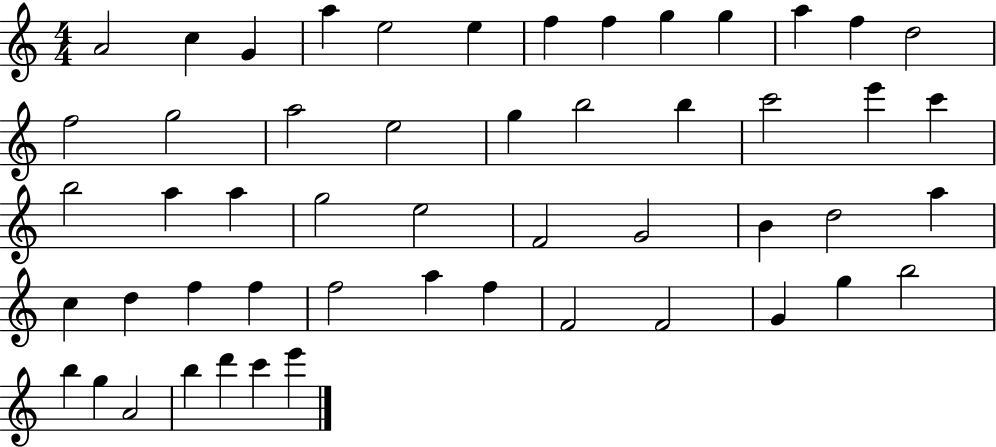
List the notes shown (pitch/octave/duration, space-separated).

A4/h C5/q G4/q A5/q E5/h E5/q F5/q F5/q G5/q G5/q A5/q F5/q D5/h F5/h G5/h A5/h E5/h G5/q B5/h B5/q C6/h E6/q C6/q B5/h A5/q A5/q G5/h E5/h F4/h G4/h B4/q D5/h A5/q C5/q D5/q F5/q F5/q F5/h A5/q F5/q F4/h F4/h G4/q G5/q B5/h B5/q G5/q A4/h B5/q D6/q C6/q E6/q